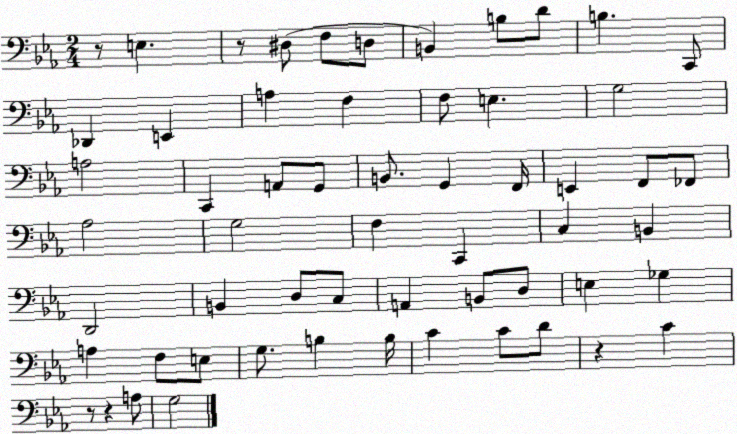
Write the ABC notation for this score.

X:1
T:
M:2/4
L:1/8
K:Eb clef=bass
z =E,3 | z (^D, F, =D, | =B,,2) =B, D | =B,3 C,, |
_D,,2 =E,,2 | =A,2 F,2 | F, =E,3 | G,4 |
=A,4 | C,,2 =A,, G,, | =B,,3/2 G,,2 F,,/2 | =E,,2 F,, _F,, |
A,4 | G,4 | F,2 C,,2 | C,2 =B,,2 |
D,,4 | =B,,2 D, C, | =A,,2 =B,, D, | =E,2 _G,2 |
=A,2 F, =E, | G,3/2 =B,2 =B,/2 | C2 C D | z2 C2 |
z z2 =A, | G,4 |]